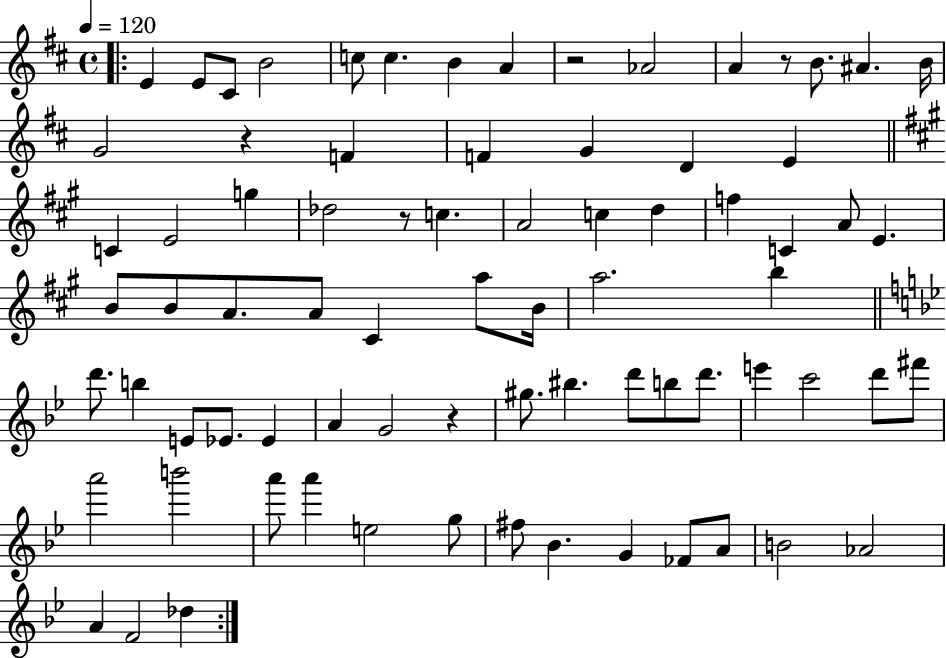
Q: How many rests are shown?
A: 5